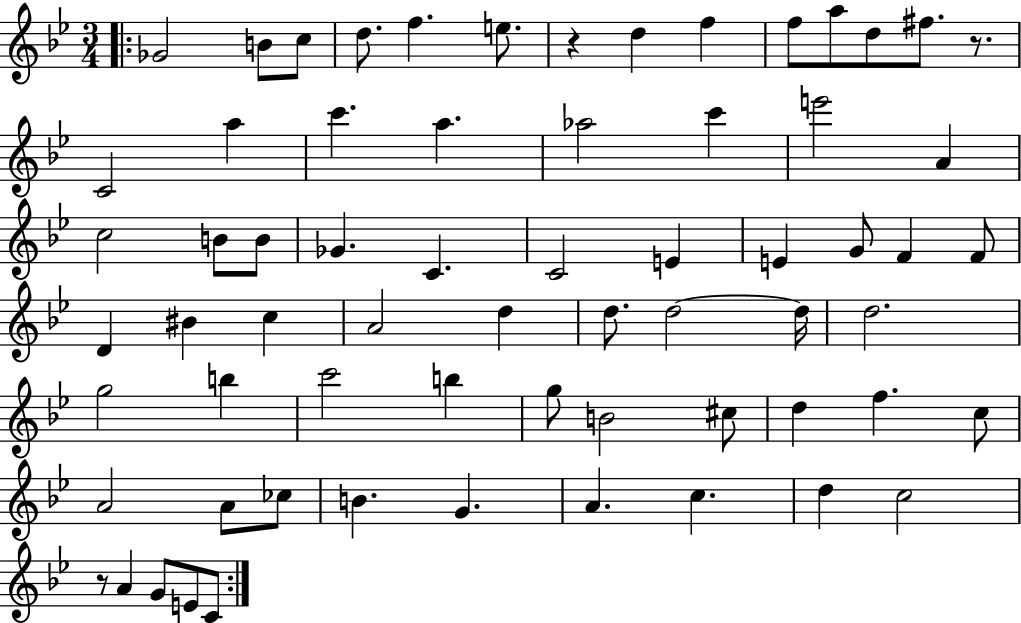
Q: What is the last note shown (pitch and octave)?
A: C4